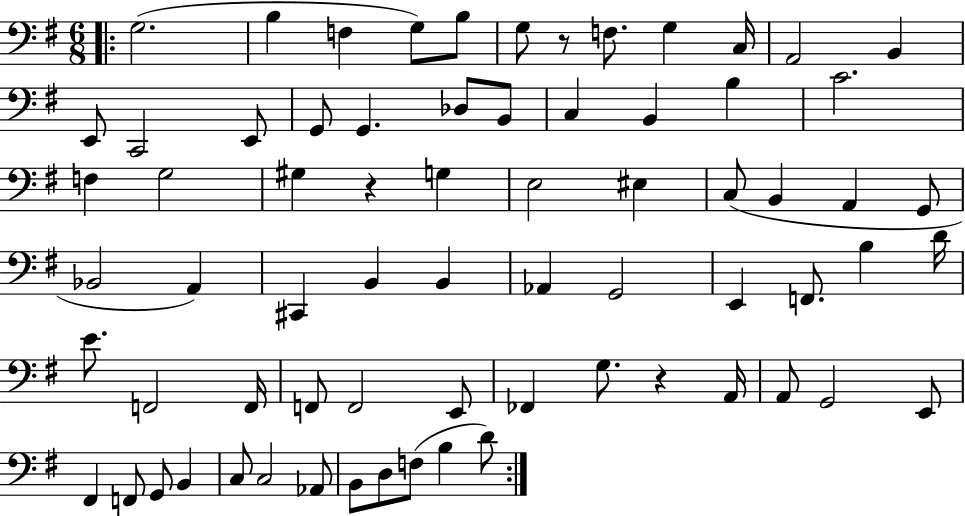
G3/h. B3/q F3/q G3/e B3/e G3/e R/e F3/e. G3/q C3/s A2/h B2/q E2/e C2/h E2/e G2/e G2/q. Db3/e B2/e C3/q B2/q B3/q C4/h. F3/q G3/h G#3/q R/q G3/q E3/h E#3/q C3/e B2/q A2/q G2/e Bb2/h A2/q C#2/q B2/q B2/q Ab2/q G2/h E2/q F2/e. B3/q D4/s E4/e. F2/h F2/s F2/e F2/h E2/e Fb2/q G3/e. R/q A2/s A2/e G2/h E2/e F#2/q F2/e G2/e B2/q C3/e C3/h Ab2/e B2/e D3/e F3/e B3/q D4/e